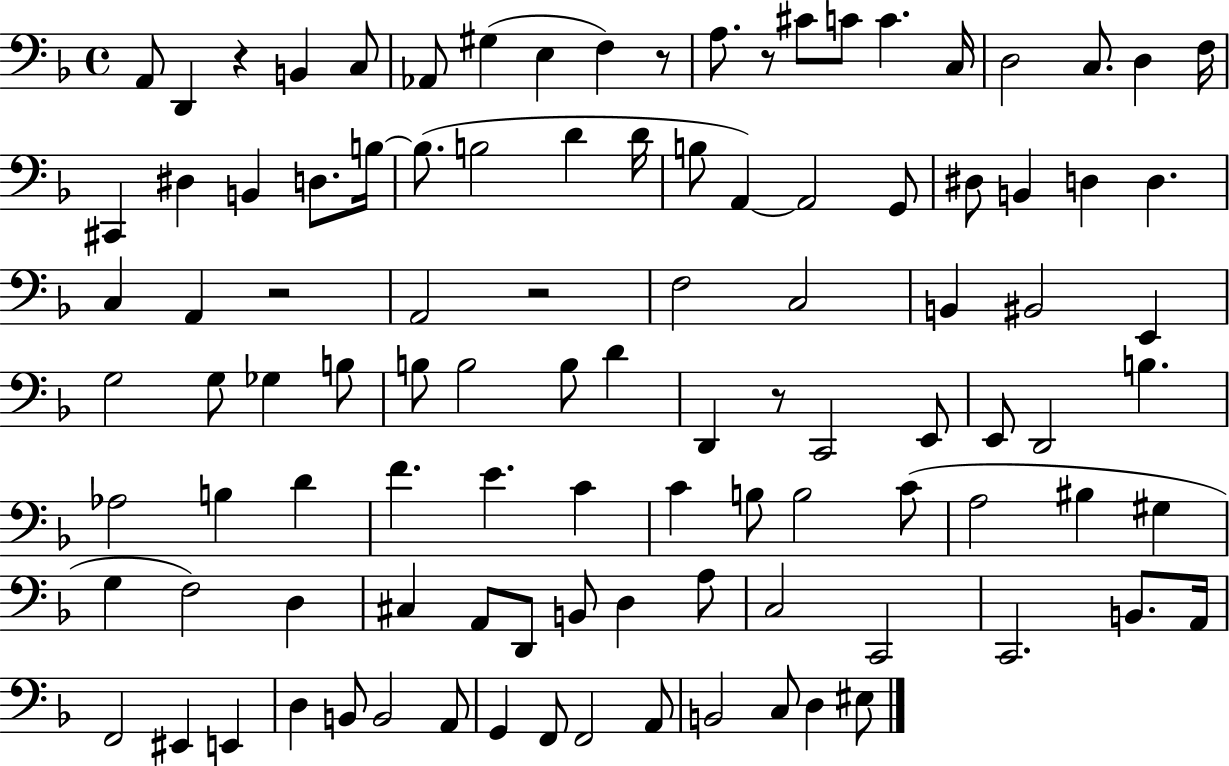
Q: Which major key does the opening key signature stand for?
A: F major